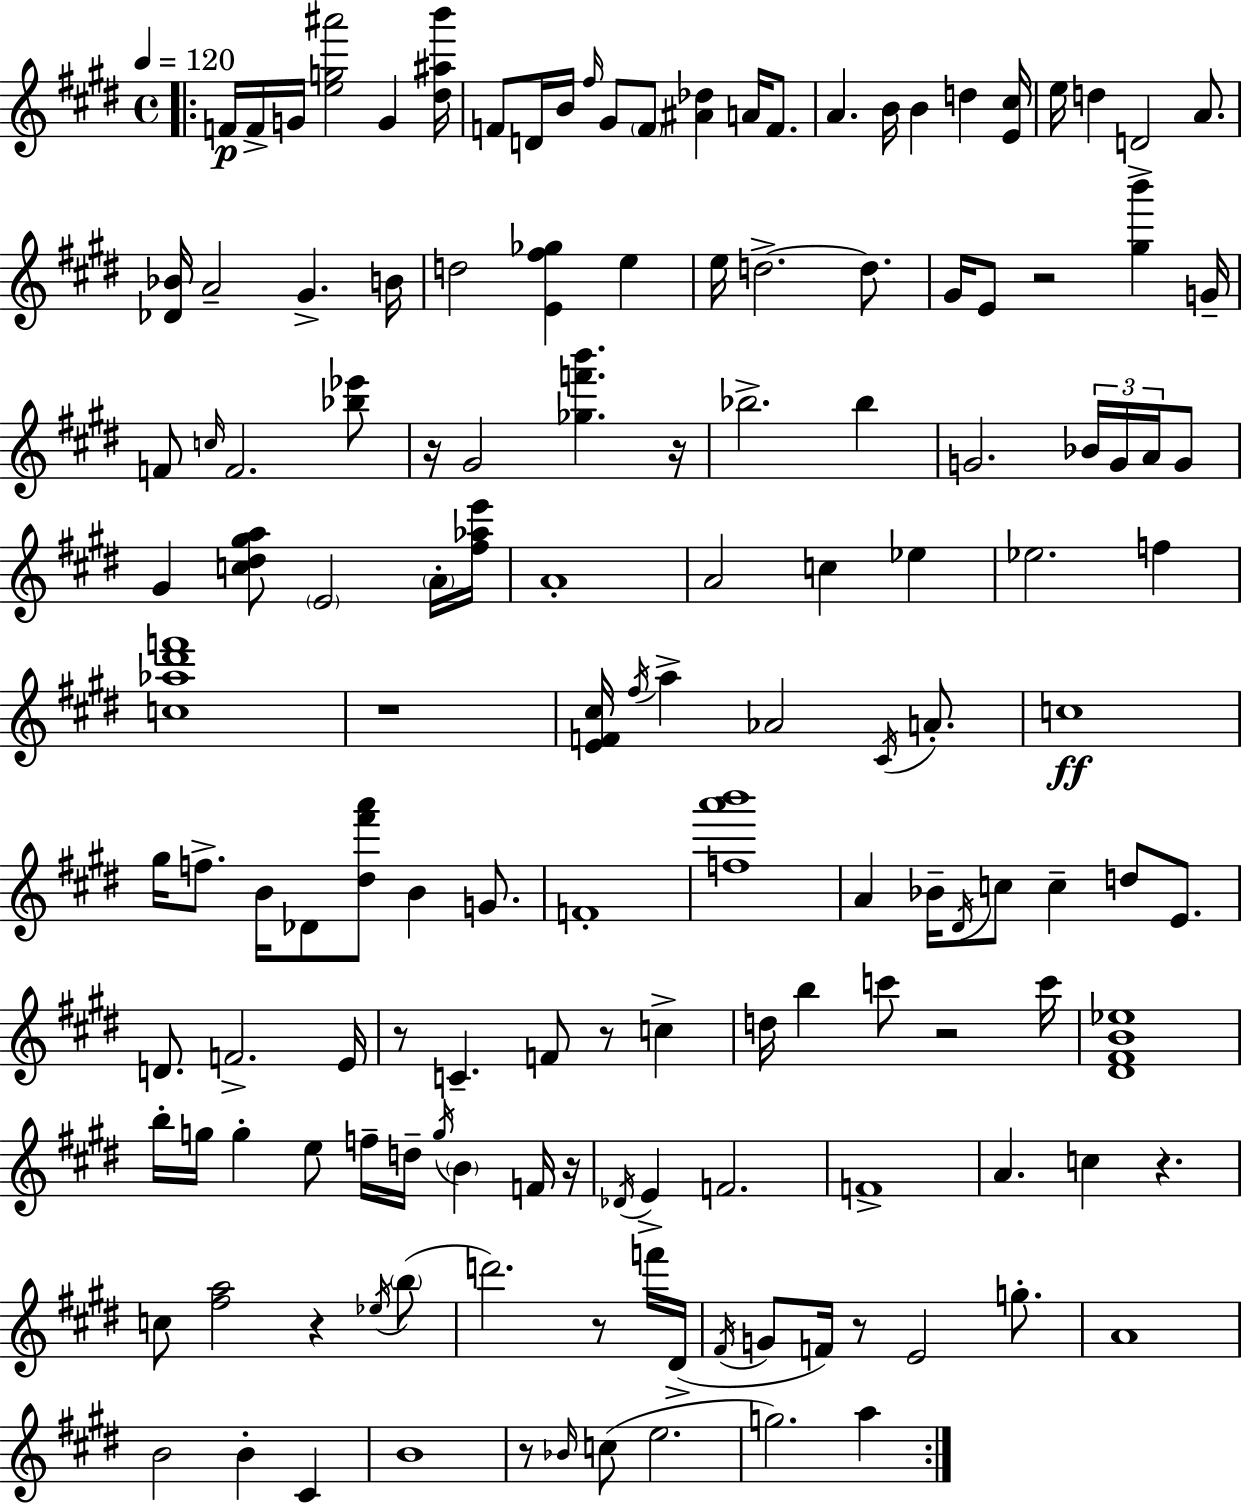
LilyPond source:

{
  \clef treble
  \time 4/4
  \defaultTimeSignature
  \key e \major
  \tempo 4 = 120
  \repeat volta 2 { \bar ".|:" f'16\p f'16-> g'16 <e'' g'' ais'''>2 g'4 <dis'' ais'' b'''>16 | f'8 d'16 b'16 \grace { fis''16 } gis'8 \parenthesize f'8 <ais' des''>4 a'16 f'8. | a'4. b'16 b'4 d''4 <e' cis''>16 | e''16 d''4 d'2-> a'8. | \break <des' bes'>16 a'2-- gis'4.-> b'16 | d''2 <e' fis'' ges''>4 e''4 | e''16 d''2.->~ d''8. | gis'16 e'8 r2 <gis'' b'''>4 g'16-- | \break f'8 \grace { c''16 } f'2. <bes'' ees'''>8 | r16 gis'2 <ges'' f''' b'''>4. r16 | bes''2.-> bes''4 | g'2. \tuplet 3/2 { bes'16 g'16 a'16 } g'8 | \break gis'4 <c'' dis'' gis'' a''>8 \parenthesize e'2 \parenthesize a'16-. <fis'' aes'' e'''>16 | a'1-. | a'2 c''4 ees''4 | ees''2. f''4 | \break <c'' aes'' dis''' f'''>1 | r1 | <e' f' cis''>16 \acciaccatura { fis''16 } a''4-> aes'2 \acciaccatura { cis'16 } a'8.-. | c''1\ff | \break gis''16 f''8.-> b'16 des'8 <dis'' fis''' a'''>8 b'4 g'8. | f'1-. | <f'' a''' b'''>1 | a'4 bes'16-- \acciaccatura { dis'16 } c''8 c''4-- d''8 e'8. | \break d'8. f'2.-> e'16 | r8 c'4.-- f'8 r8 c''4-> | d''16 b''4 c'''8 r2 c'''16 | <dis' fis' b' ees''>1 | \break b''16-. g''16 g''4-. e''8 f''16-- d''16-- \acciaccatura { g''16 } \parenthesize b'4 f'16 r16 | \acciaccatura { des'16 } e'4-> f'2. | f'1-> | a'4. c''4 r4. | \break c''8 <fis'' a''>2 r4 \acciaccatura { ees''16 }( \parenthesize b''8 | d'''2.) r8 f'''16 dis'16->( | \acciaccatura { fis'16 } g'8 f'16) r8 e'2 g''8.-. | a'1 | \break b'2 b'4-. cis'4 | b'1 | r8 \grace { bes'16 } c''8( e''2. | g''2.) a''4 | \break }
}